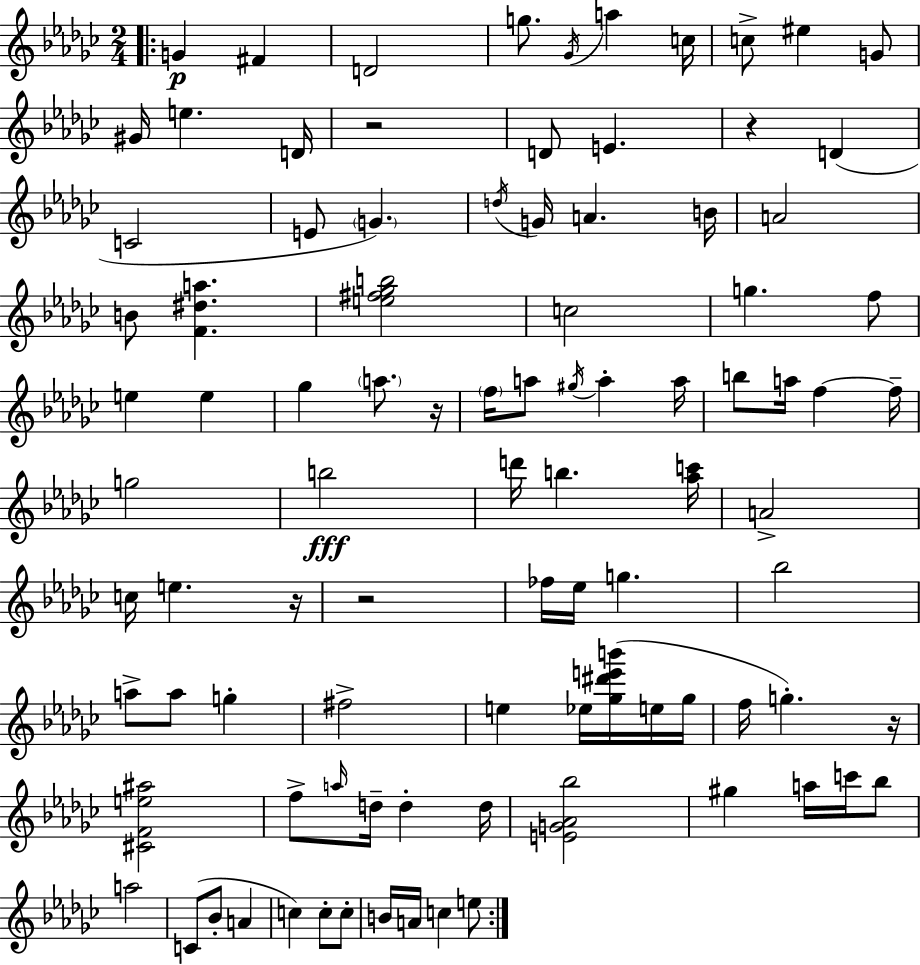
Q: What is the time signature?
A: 2/4